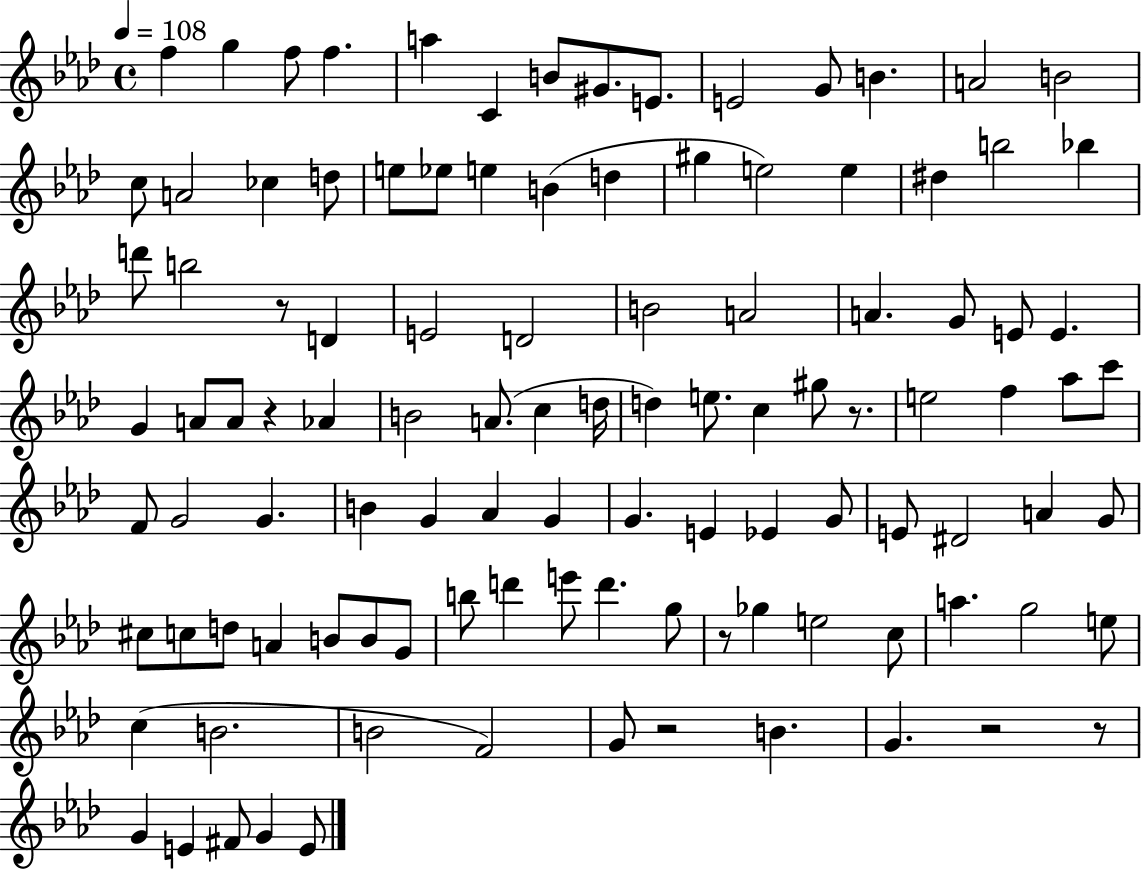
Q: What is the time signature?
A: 4/4